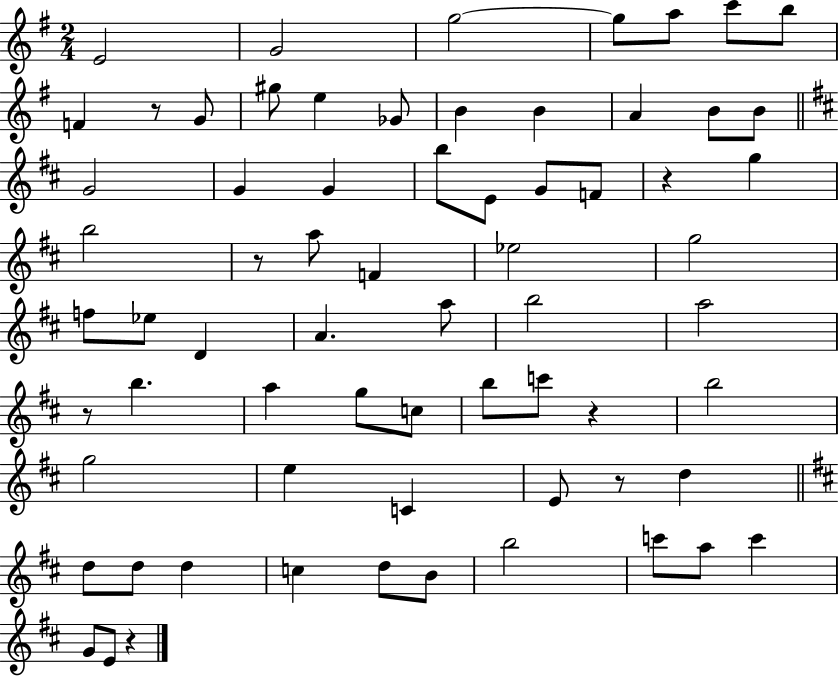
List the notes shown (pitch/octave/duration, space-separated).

E4/h G4/h G5/h G5/e A5/e C6/e B5/e F4/q R/e G4/e G#5/e E5/q Gb4/e B4/q B4/q A4/q B4/e B4/e G4/h G4/q G4/q B5/e E4/e G4/e F4/e R/q G5/q B5/h R/e A5/e F4/q Eb5/h G5/h F5/e Eb5/e D4/q A4/q. A5/e B5/h A5/h R/e B5/q. A5/q G5/e C5/e B5/e C6/e R/q B5/h G5/h E5/q C4/q E4/e R/e D5/q D5/e D5/e D5/q C5/q D5/e B4/e B5/h C6/e A5/e C6/q G4/e E4/e R/q